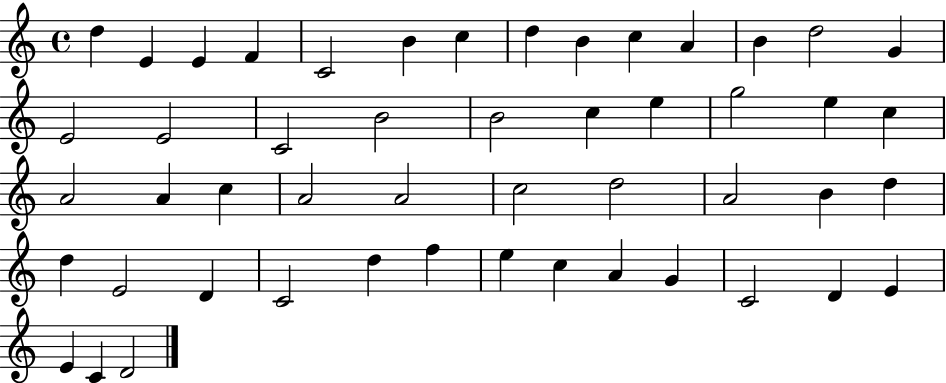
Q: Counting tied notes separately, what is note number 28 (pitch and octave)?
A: A4